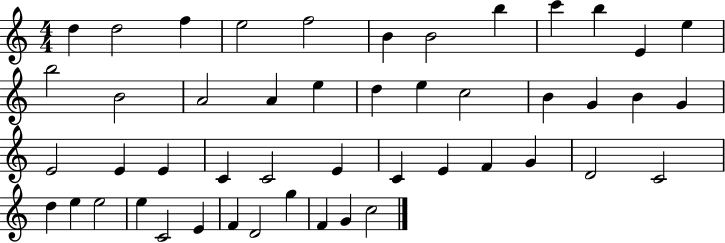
D5/q D5/h F5/q E5/h F5/h B4/q B4/h B5/q C6/q B5/q E4/q E5/q B5/h B4/h A4/h A4/q E5/q D5/q E5/q C5/h B4/q G4/q B4/q G4/q E4/h E4/q E4/q C4/q C4/h E4/q C4/q E4/q F4/q G4/q D4/h C4/h D5/q E5/q E5/h E5/q C4/h E4/q F4/q D4/h G5/q F4/q G4/q C5/h